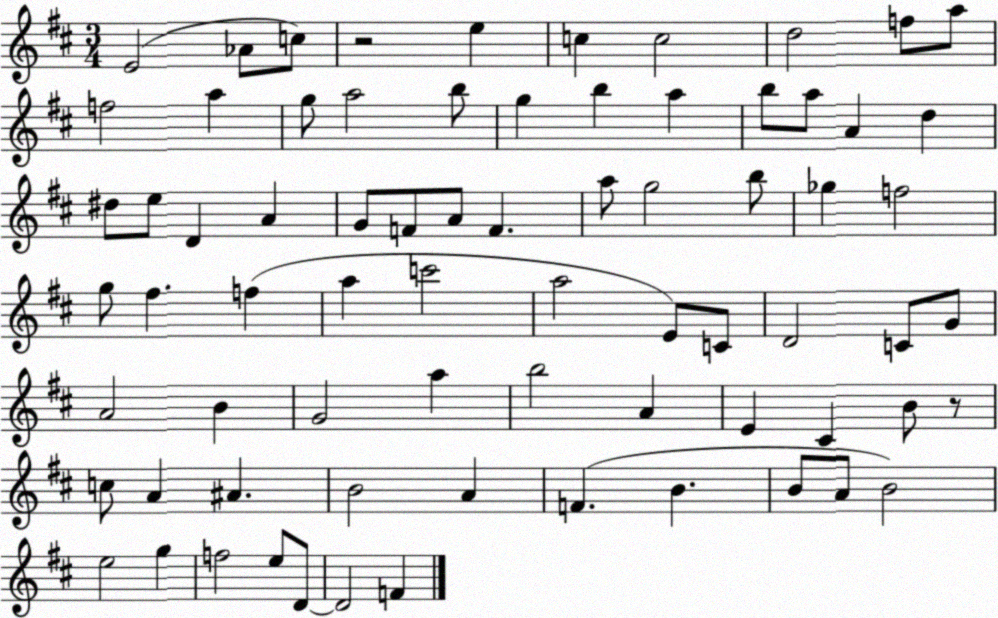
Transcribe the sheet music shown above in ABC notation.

X:1
T:
M:3/4
L:1/8
K:D
(E4 _A =c) | z4 e2 | =c2 =c4 | d4 =f a |
=f4 a2 | g a4 b | g2 b2 a2 | b a A2 d2 |
^d e =D2 A2 | G =F A =F3 | a g4 b | _g2 =f4 |
g f3 (=f2 | a2 =c'4 | a4 E) =C | D4 =C G |
A4 B2 | G4 a2 | b4 A2 | E2 C2 B z |
=c A2 ^A3 | B4 A2 | (=F3 B3 | B A B4) |
e4 g2 | =f4 e D- | D4 =F2 |]